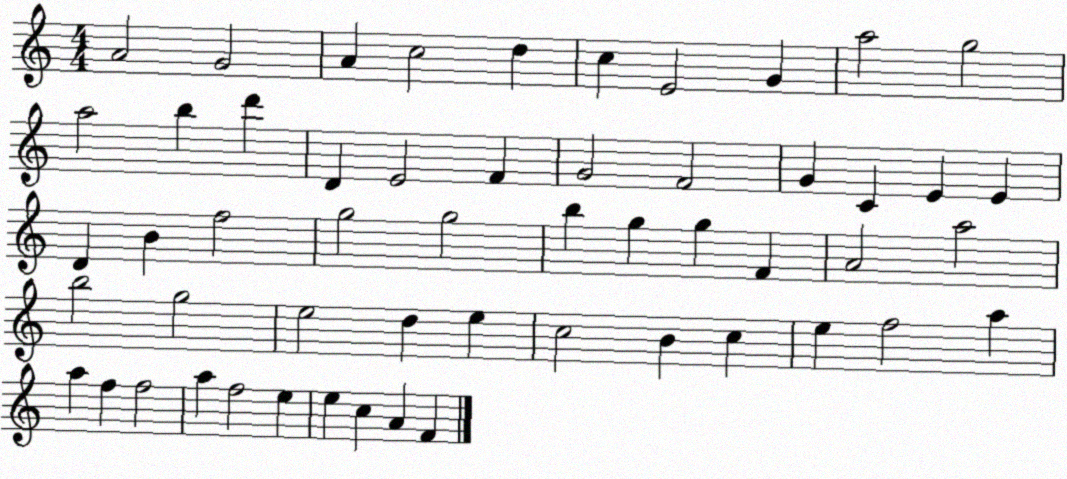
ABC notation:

X:1
T:
M:4/4
L:1/8
K:C
A4 G4 | A2 c4 d2 | c2 E4 G2 | a4 g4 |
a4 b2 d'2 | D2 E4 F2 | G4 F4 | G2 C2 E2 E2 |
D2 B2 f4 | g4 g4 | b2 g2 g2 F2 | A4 a4 |
b4 g4 | e4 d2 e2 | c4 B2 c2 | e2 f4 a2 |
a2 f2 f4 | a2 f4 e2 | e2 c2 A2 F2 |]